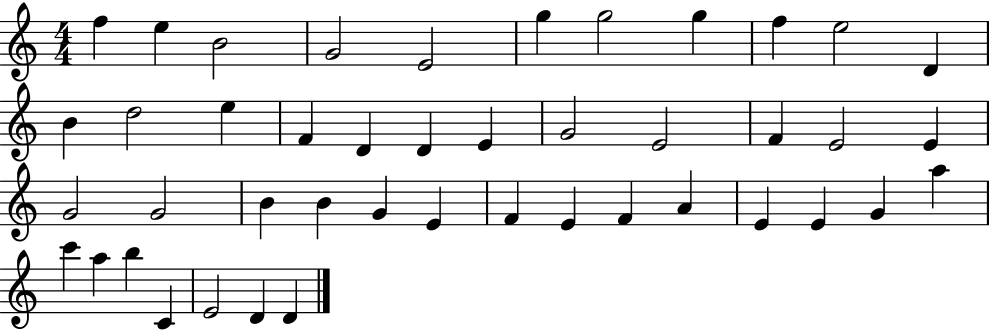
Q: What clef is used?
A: treble